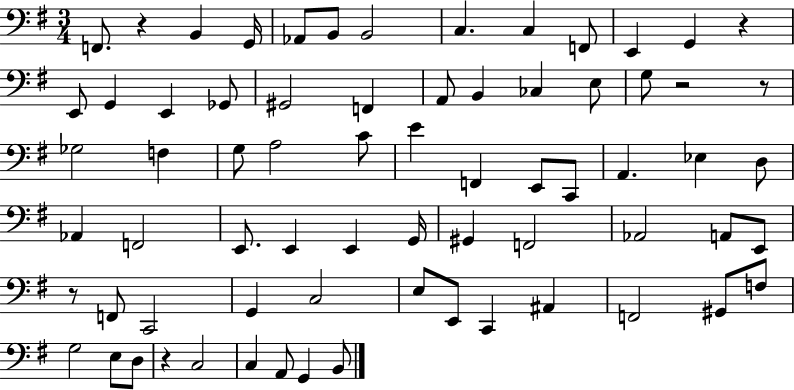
F2/e. R/q B2/q G2/s Ab2/e B2/e B2/h C3/q. C3/q F2/e E2/q G2/q R/q E2/e G2/q E2/q Gb2/e G#2/h F2/q A2/e B2/q Cb3/q E3/e G3/e R/h R/e Gb3/h F3/q G3/e A3/h C4/e E4/q F2/q E2/e C2/e A2/q. Eb3/q D3/e Ab2/q F2/h E2/e. E2/q E2/q G2/s G#2/q F2/h Ab2/h A2/e E2/e R/e F2/e C2/h G2/q C3/h E3/e E2/e C2/q A#2/q F2/h G#2/e F3/e G3/h E3/e D3/e R/q C3/h C3/q A2/e G2/q B2/e